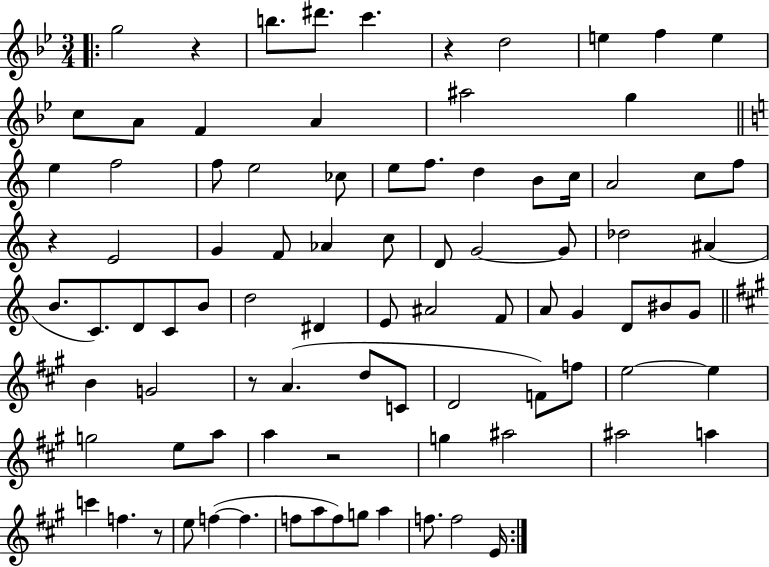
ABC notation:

X:1
T:
M:3/4
L:1/8
K:Bb
|: g4 z2 | =b3/2 ^d'3/2 c'3 | z2 d4 | =e2 f2 =e2 |
c A F2 A2 | ^a4 g2 ||
K:C
e2 f4 | f e4 _c | e f3/2 d2 B c/2 | A4 c f |
z2 E4 | G2 F _A2 c | D G4- G | _d4 (^A2 |
B3/2 C3/2) D C B | d4 ^D2 | E ^A4 F | A G2 D ^B G ||
K:A
B2 =G4 | z (A3 d =C | D4 =F) =f | e4- e2 |
=g4 e a | a2 z4 | =g2 ^a4 | ^a4 =a2 |
=c'2 =f3 z | e (=f2- =f3 | =f a =f) =g a2 | =f3/2 =f4 E/2 :|